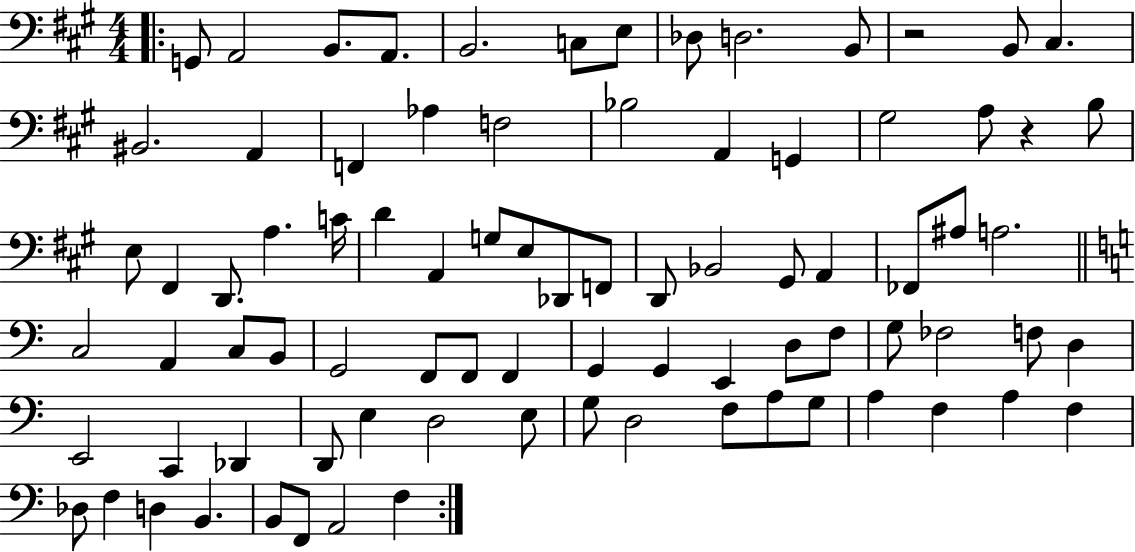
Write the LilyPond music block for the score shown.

{
  \clef bass
  \numericTimeSignature
  \time 4/4
  \key a \major
  \repeat volta 2 { \bar ".|:" g,8 a,2 b,8. a,8. | b,2. c8 e8 | des8 d2. b,8 | r2 b,8 cis4. | \break bis,2. a,4 | f,4 aes4 f2 | bes2 a,4 g,4 | gis2 a8 r4 b8 | \break e8 fis,4 d,8. a4. c'16 | d'4 a,4 g8 e8 des,8 f,8 | d,8 bes,2 gis,8 a,4 | fes,8 ais8 a2. | \break \bar "||" \break \key c \major c2 a,4 c8 b,8 | g,2 f,8 f,8 f,4 | g,4 g,4 e,4 d8 f8 | g8 fes2 f8 d4 | \break e,2 c,4 des,4 | d,8 e4 d2 e8 | g8 d2 f8 a8 g8 | a4 f4 a4 f4 | \break des8 f4 d4 b,4. | b,8 f,8 a,2 f4 | }
}